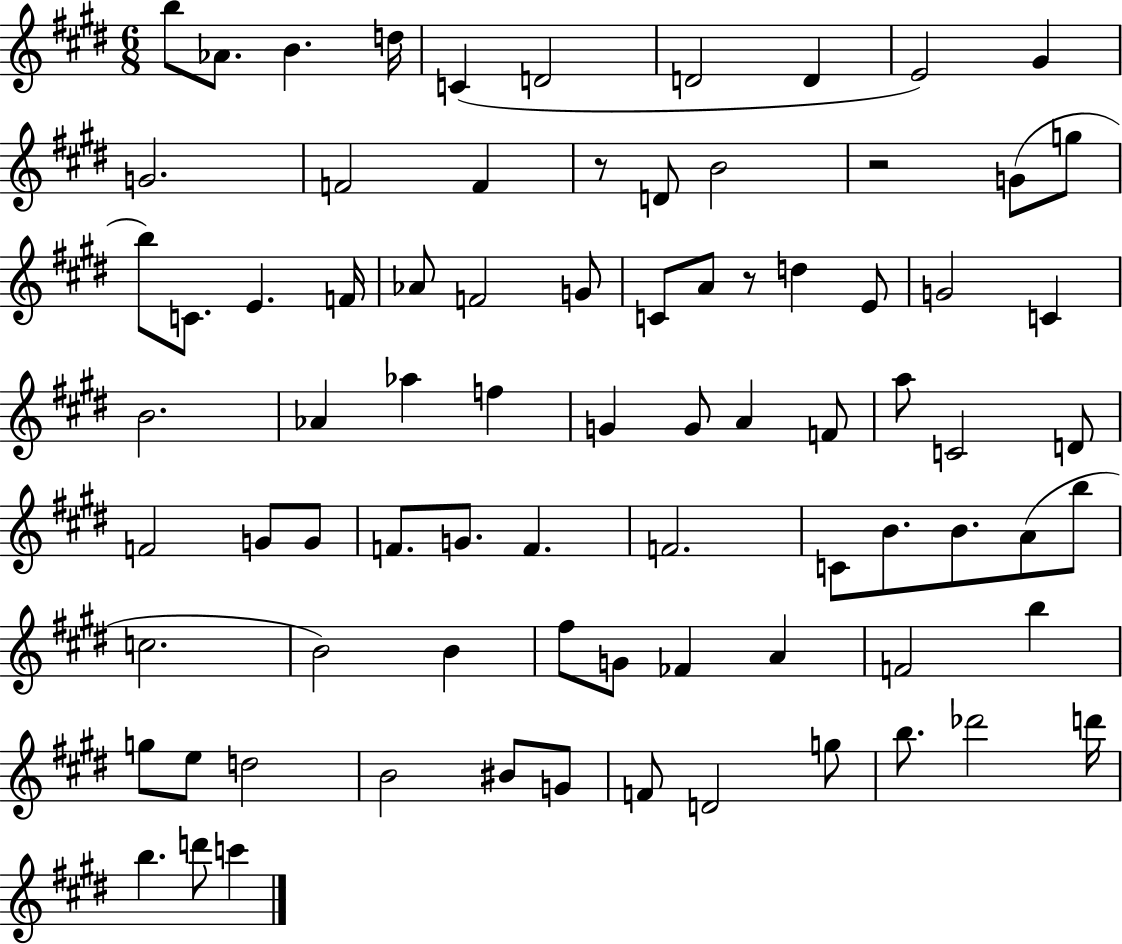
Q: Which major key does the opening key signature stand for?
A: E major